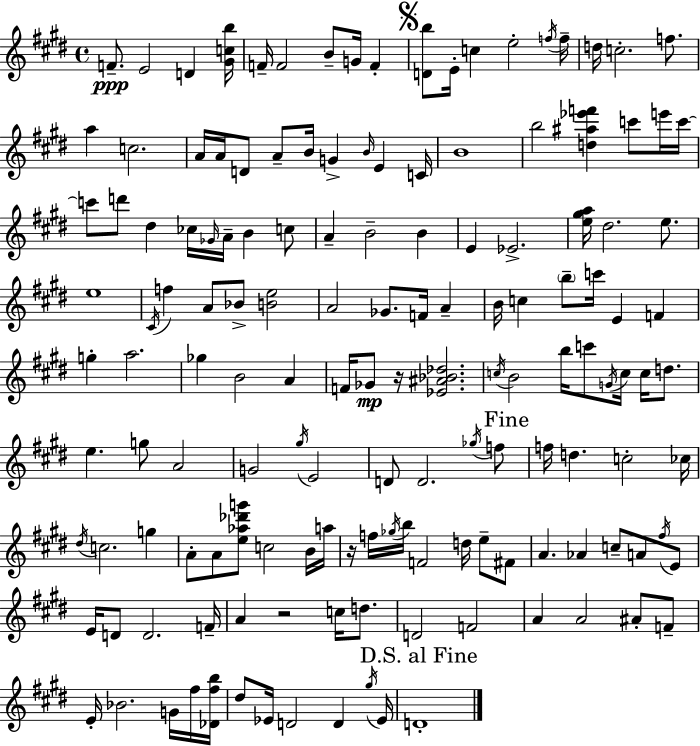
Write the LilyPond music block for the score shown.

{
  \clef treble
  \time 4/4
  \defaultTimeSignature
  \key e \major
  f'8.--\ppp e'2 d'4 <gis' c'' b''>16 | f'16-- f'2 b'8-- g'16 f'4-. | \mark \markup { \musicglyph "scripts.segno" } <d' b''>8 e'16-. c''4 e''2-. \acciaccatura { f''16 } f''16-- | d''16 c''2.-. f''8. | \break a''4 c''2. | a'16 a'16 d'8 a'8-- b'16 g'4-> \grace { b'16 } e'4 c'16 | b'1 | b''2 <d'' ais'' ees''' f'''>4 c'''8 e'''16 c'''16~ | \break c'''8 d'''8 dis''4 ces''16 \grace { ges'16 } a'16-- b'4 c''8 | a'4-- b'2-- b'4 | e'4 ees'2.-> | <e'' gis'' a''>16 dis''2. e''8. | \break e''1 | \acciaccatura { cis'16 } f''4 a'8 bes'8-> <b' e''>2 | a'2 ges'8. f'16 a'4-- | b'16 c''4 \parenthesize b''8-- c'''16 e'4 f'4 | \break g''4-. a''2. | ges''4 b'2 a'4 | f'16 ges'8\mp r16 <ees' ais' bes' des''>2. | \acciaccatura { c''16 } b'2 b''16 c'''8 \acciaccatura { g'16 } c''16 c''16 d''8. | \break e''4. g''8 a'2 | g'2 \acciaccatura { gis''16 } e'2 | d'8 d'2. \acciaccatura { ges''16 } f''8 | \once \override Score.RehearsalMark.break-visibility = #begin-of-line-invisible \once \override Score.RehearsalMark.self-alignment-X = #RIGHT \mark "Fine" f''16 d''4. c''2-. ces''16 | \break \acciaccatura { dis''16 } c''2. g''4 | a'8-. a'8 <e'' aes'' des''' g'''>8 c''2 b'16 a''16 | r16 f''16 \acciaccatura { ges''16 } b''16 f'2 d''16 e''8-- fis'8 | a'4. aes'4 c''8-- a'8 \acciaccatura { fis''16 } e'8 | \break e'16 d'8 d'2. f'16-- | a'4 r2 c''16 d''8. | d'2 f'2 | a'4 a'2 ais'8-. f'8-- | \break e'16-. bes'2. g'16 fis''16 <des' fis'' b''>16 | dis''8 ees'16 d'2 d'4 \acciaccatura { gis''16 } ees'16 | d'1-. | \once \override Score.RehearsalMark.break-visibility = #begin-of-line-invisible \once \override Score.RehearsalMark.self-alignment-X = #RIGHT \mark "D.S. al Fine" \bar "|."
}